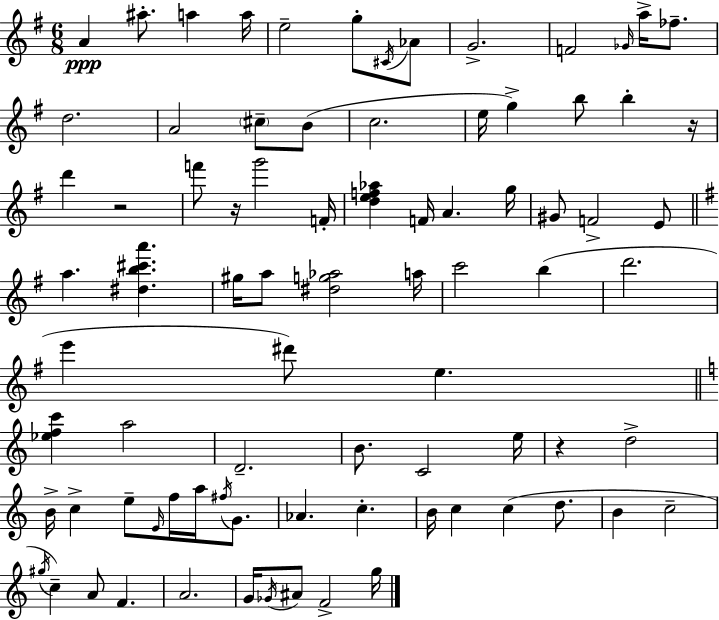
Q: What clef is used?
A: treble